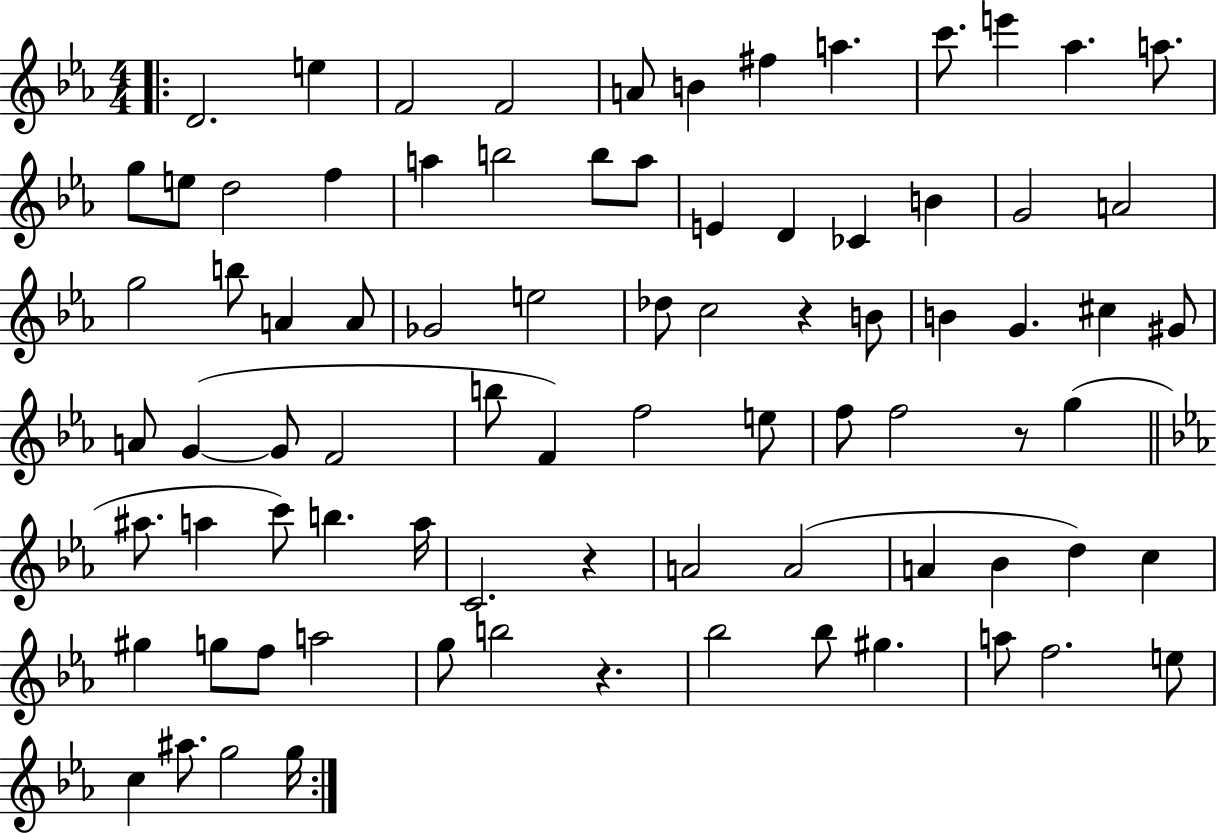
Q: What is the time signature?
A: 4/4